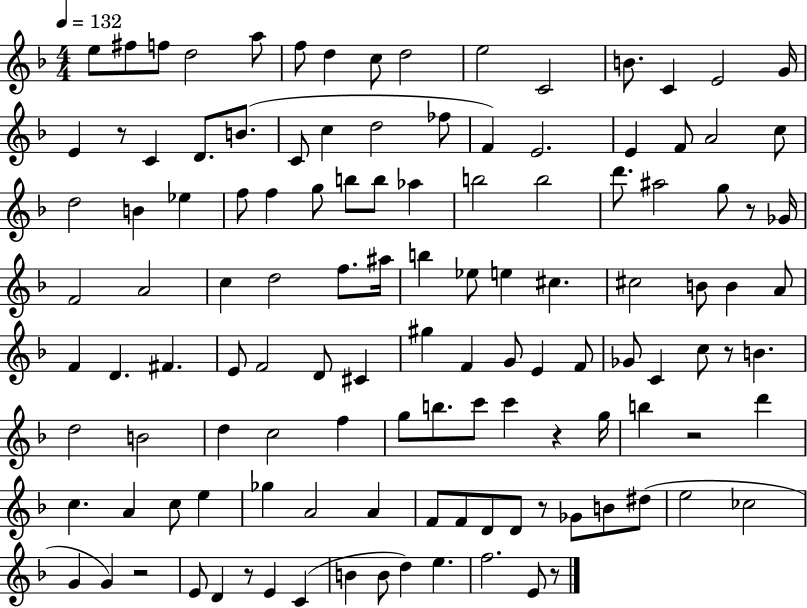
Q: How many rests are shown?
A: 9